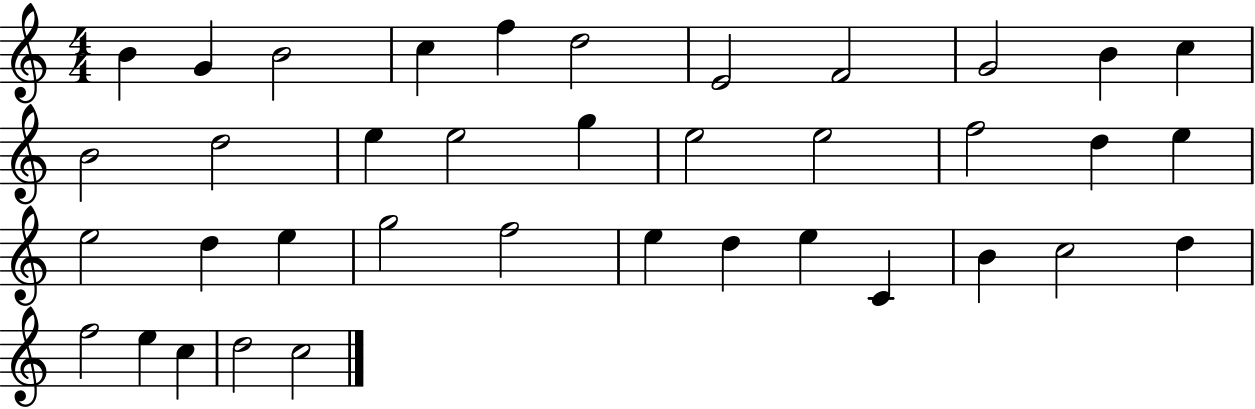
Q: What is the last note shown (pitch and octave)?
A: C5